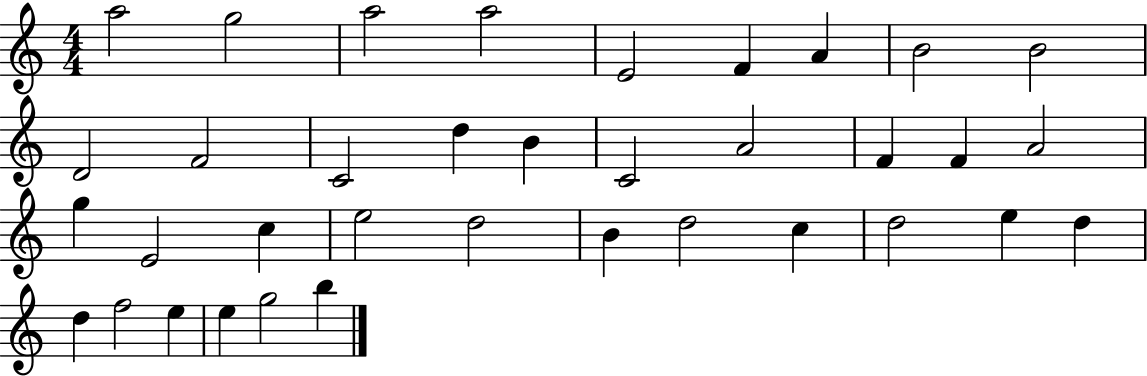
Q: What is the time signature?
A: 4/4